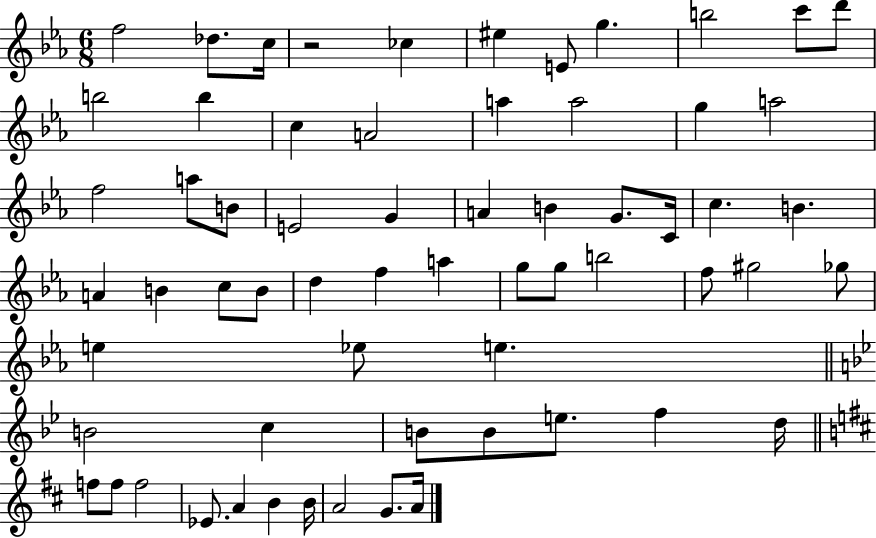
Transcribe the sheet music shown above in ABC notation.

X:1
T:
M:6/8
L:1/8
K:Eb
f4 _d3/2 c/2 | z4 _c2 | ^e2 =E g3 | =b4 c' d' |
=b4 =b2 | c2 =A4 | =a2 =a4 | g2 =a4 |
f4 =a =B | =E4 G2 | =A2 =B2 G3/2 C/2 | c3 =B3 |
=A2 =B2 c =B | d2 f2 =a2 | g g =b4 | f ^g4 _g |
=e2 _e =e3 ||
K:Bb
=B4 c2 | =B =B =e3/2 f2 d/2 ||
K:Bm
=f =f =f4 | _E3/2 A2 B2 B/2 | A4 G3/2 A/2 |]